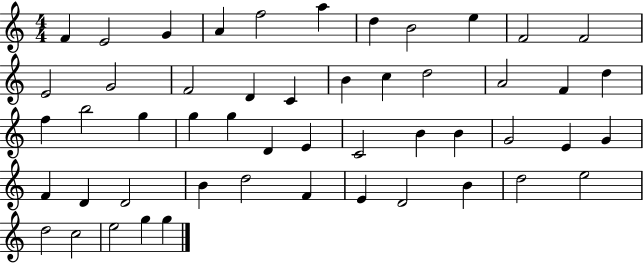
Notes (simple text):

F4/q E4/h G4/q A4/q F5/h A5/q D5/q B4/h E5/q F4/h F4/h E4/h G4/h F4/h D4/q C4/q B4/q C5/q D5/h A4/h F4/q D5/q F5/q B5/h G5/q G5/q G5/q D4/q E4/q C4/h B4/q B4/q G4/h E4/q G4/q F4/q D4/q D4/h B4/q D5/h F4/q E4/q D4/h B4/q D5/h E5/h D5/h C5/h E5/h G5/q G5/q